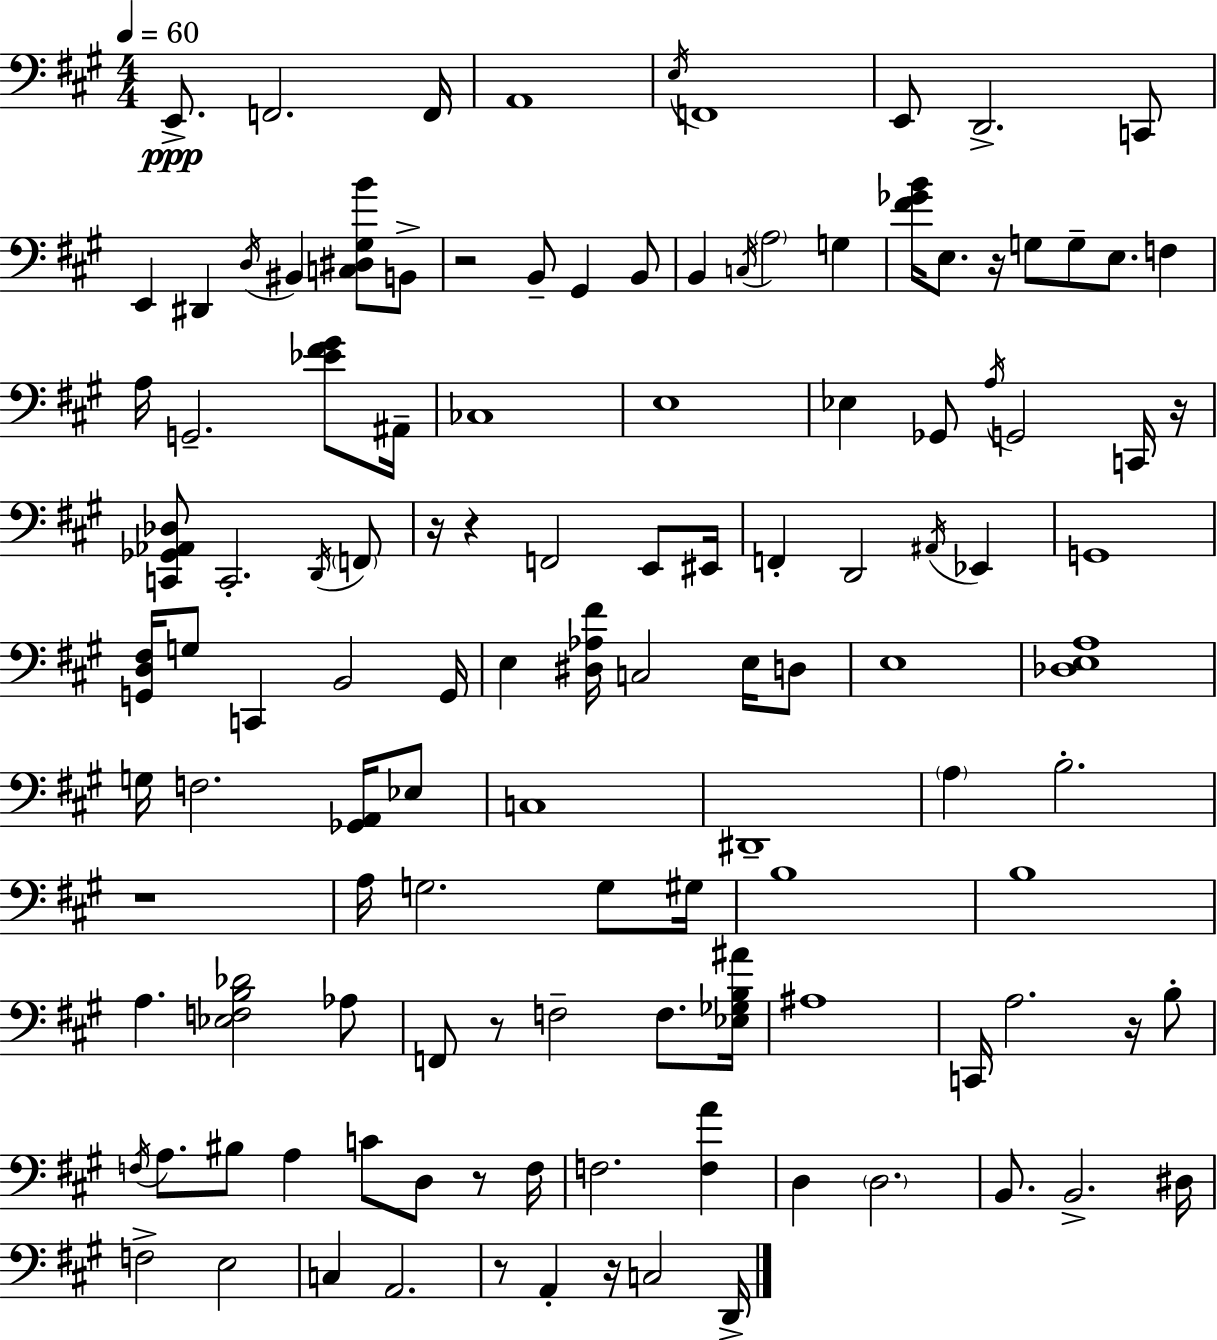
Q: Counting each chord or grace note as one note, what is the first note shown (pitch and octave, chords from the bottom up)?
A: E2